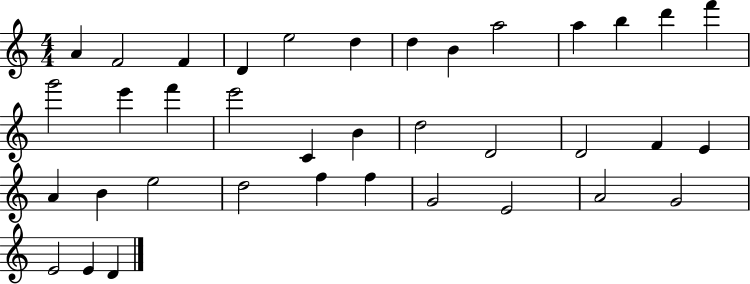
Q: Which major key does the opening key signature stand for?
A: C major